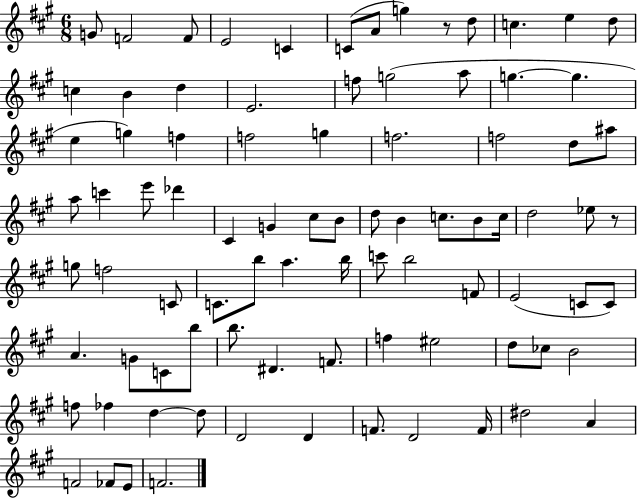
{
  \clef treble
  \numericTimeSignature
  \time 6/8
  \key a \major
  g'8 f'2 f'8 | e'2 c'4 | c'8( a'8 g''4) r8 d''8 | c''4. e''4 d''8 | \break c''4 b'4 d''4 | e'2. | f''8 g''2( a''8 | g''4.~ g''4. | \break e''4 g''4) f''4 | f''2 g''4 | f''2. | f''2 d''8 ais''8 | \break a''8 c'''4 e'''8 des'''4 | cis'4 g'4 cis''8 b'8 | d''8 b'4 c''8. b'8 c''16 | d''2 ees''8 r8 | \break g''8 f''2 c'8 | c'8. b''8 a''4. b''16 | c'''8 b''2 f'8 | e'2( c'8 c'8) | \break a'4. g'8 c'8 b''8 | b''8. dis'4. f'8. | f''4 eis''2 | d''8 ces''8 b'2 | \break f''8 fes''4 d''4~ d''8 | d'2 d'4 | f'8. d'2 f'16 | dis''2 a'4 | \break f'2 fes'8 e'8 | f'2. | \bar "|."
}